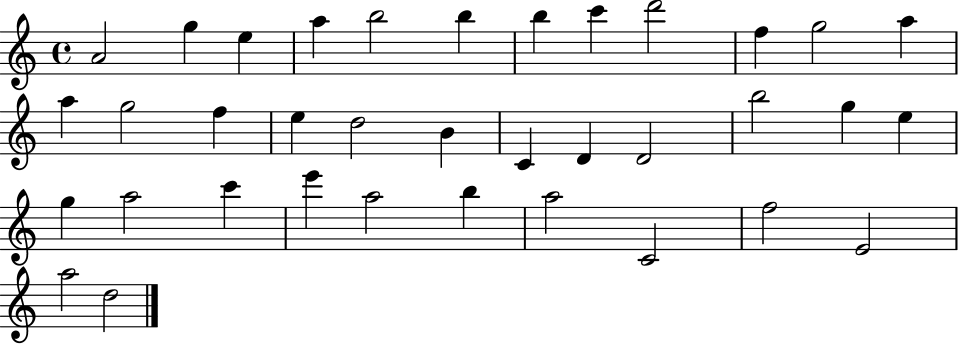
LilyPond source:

{
  \clef treble
  \time 4/4
  \defaultTimeSignature
  \key c \major
  a'2 g''4 e''4 | a''4 b''2 b''4 | b''4 c'''4 d'''2 | f''4 g''2 a''4 | \break a''4 g''2 f''4 | e''4 d''2 b'4 | c'4 d'4 d'2 | b''2 g''4 e''4 | \break g''4 a''2 c'''4 | e'''4 a''2 b''4 | a''2 c'2 | f''2 e'2 | \break a''2 d''2 | \bar "|."
}